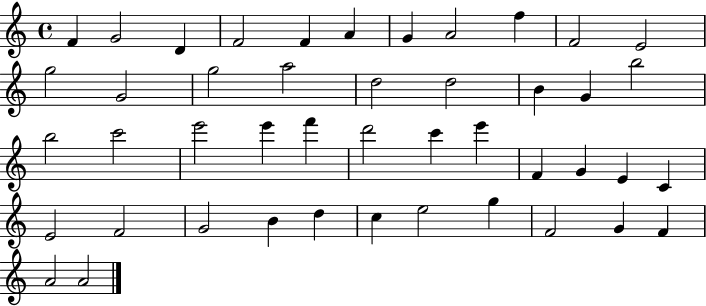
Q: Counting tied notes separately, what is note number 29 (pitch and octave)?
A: F4